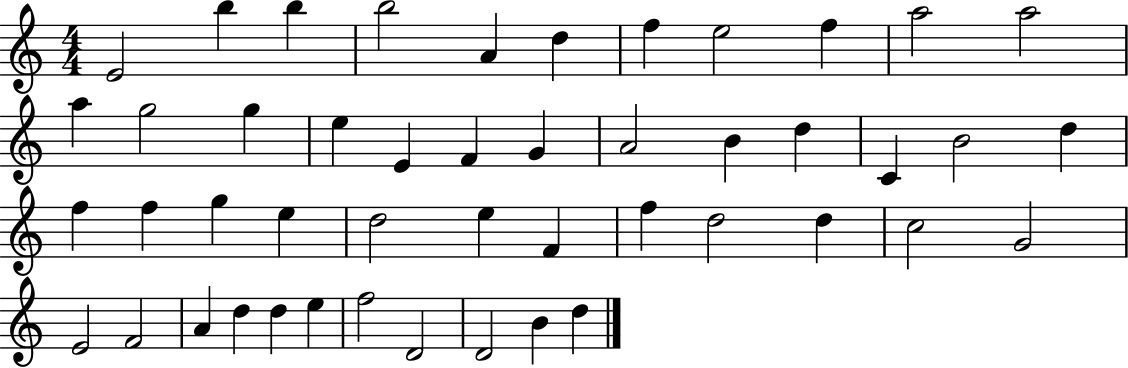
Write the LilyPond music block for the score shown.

{
  \clef treble
  \numericTimeSignature
  \time 4/4
  \key c \major
  e'2 b''4 b''4 | b''2 a'4 d''4 | f''4 e''2 f''4 | a''2 a''2 | \break a''4 g''2 g''4 | e''4 e'4 f'4 g'4 | a'2 b'4 d''4 | c'4 b'2 d''4 | \break f''4 f''4 g''4 e''4 | d''2 e''4 f'4 | f''4 d''2 d''4 | c''2 g'2 | \break e'2 f'2 | a'4 d''4 d''4 e''4 | f''2 d'2 | d'2 b'4 d''4 | \break \bar "|."
}